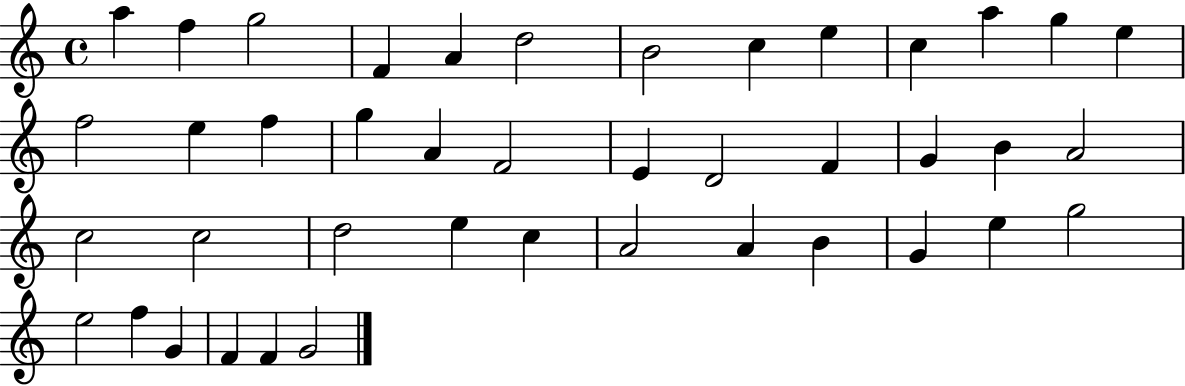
X:1
T:
M:C
L:1/8
K:C
a2 f2 g4 | F2 A2 d4 | B4 c2 e2 | c2 a2 g2 e2 |
f4 e2 f2 | g2 A2 F4 | E2 D4 F2 | G2 B2 A4 |
c4 c4 | d4 e2 c2 | A4 A2 B2 | G2 e2 g4 |
e4 f2 G2 | F2 F2 G4 |]